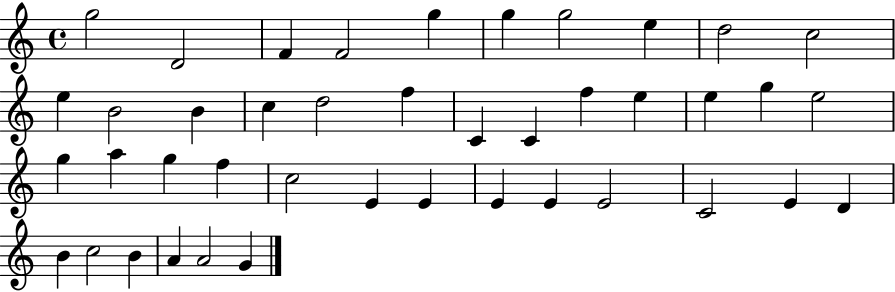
G5/h D4/h F4/q F4/h G5/q G5/q G5/h E5/q D5/h C5/h E5/q B4/h B4/q C5/q D5/h F5/q C4/q C4/q F5/q E5/q E5/q G5/q E5/h G5/q A5/q G5/q F5/q C5/h E4/q E4/q E4/q E4/q E4/h C4/h E4/q D4/q B4/q C5/h B4/q A4/q A4/h G4/q